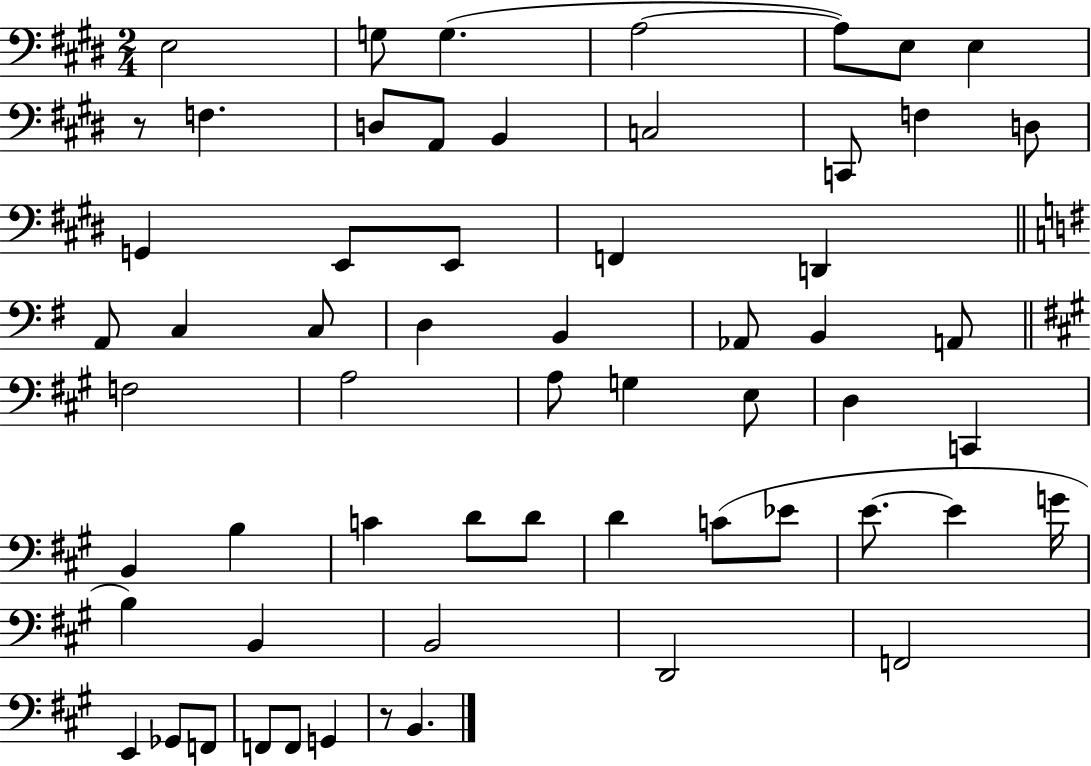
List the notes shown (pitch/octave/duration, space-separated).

E3/h G3/e G3/q. A3/h A3/e E3/e E3/q R/e F3/q. D3/e A2/e B2/q C3/h C2/e F3/q D3/e G2/q E2/e E2/e F2/q D2/q A2/e C3/q C3/e D3/q B2/q Ab2/e B2/q A2/e F3/h A3/h A3/e G3/q E3/e D3/q C2/q B2/q B3/q C4/q D4/e D4/e D4/q C4/e Eb4/e E4/e. E4/q G4/s B3/q B2/q B2/h D2/h F2/h E2/q Gb2/e F2/e F2/e F2/e G2/q R/e B2/q.